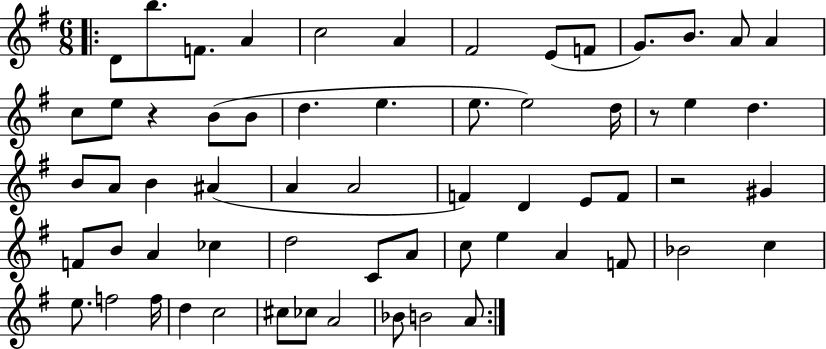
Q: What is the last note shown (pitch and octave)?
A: A4